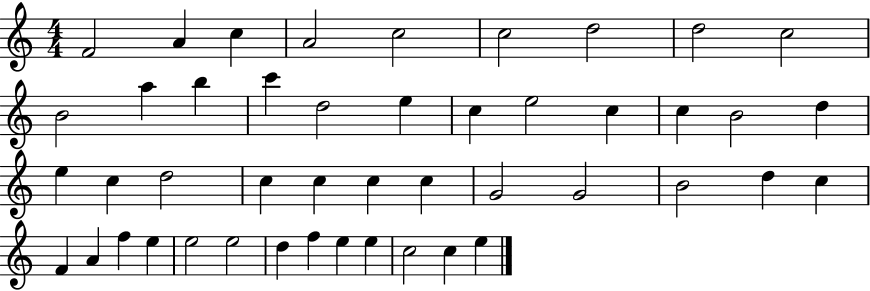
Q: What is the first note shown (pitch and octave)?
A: F4